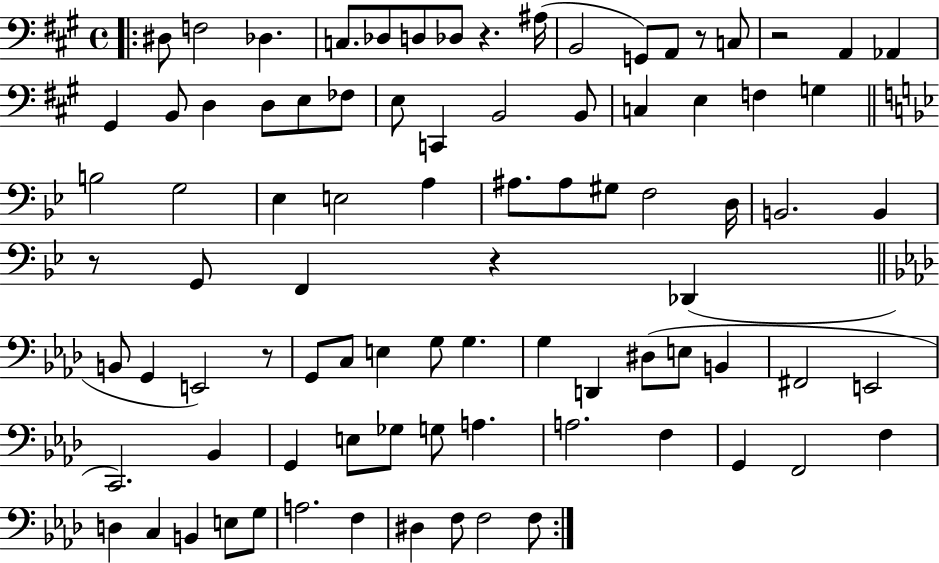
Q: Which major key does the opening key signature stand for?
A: A major